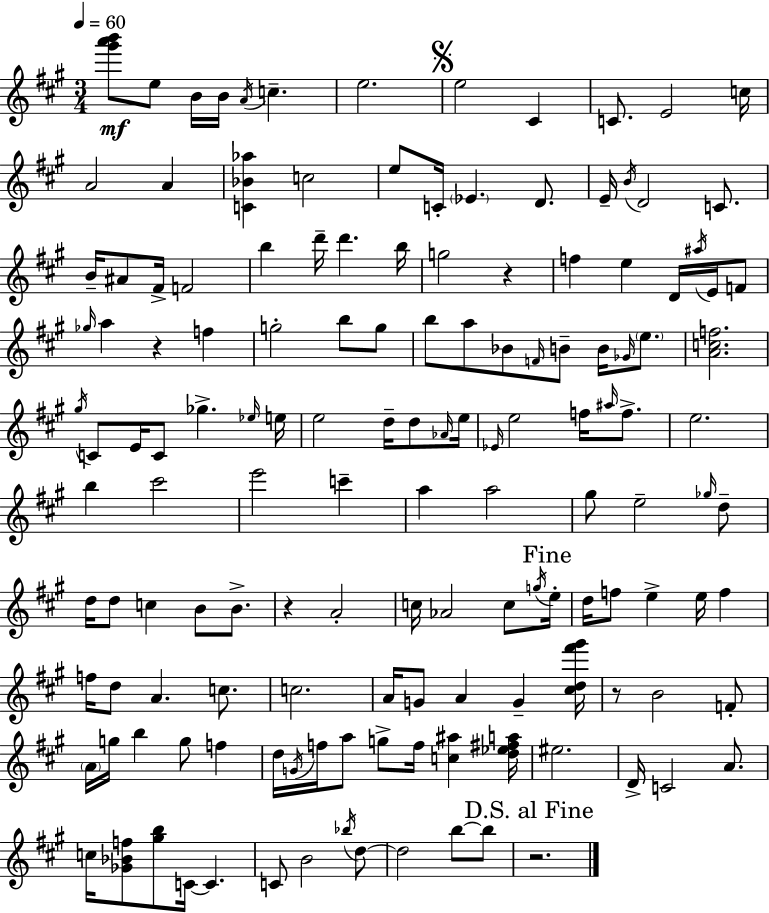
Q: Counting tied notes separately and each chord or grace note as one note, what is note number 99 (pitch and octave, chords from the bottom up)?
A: F5